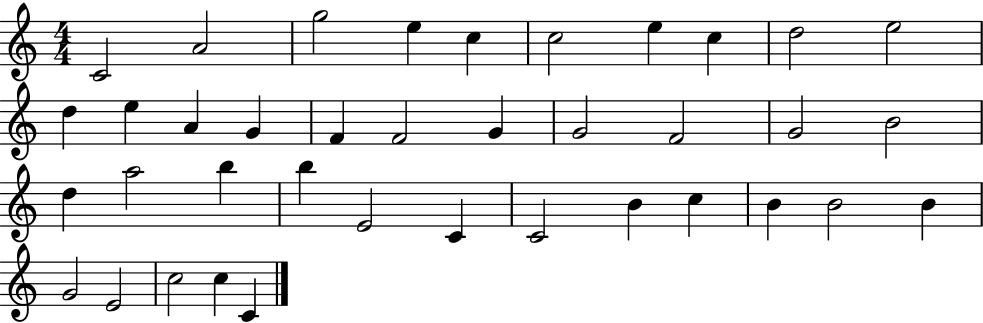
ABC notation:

X:1
T:
M:4/4
L:1/8
K:C
C4 A4 | g4 e2 c2 | c4 e2 c2 | d4 e4 |
d2 e2 A2 G2 | F2 F4 G2 | G4 F4 | G4 B4 |
d2 a4 b2 | b2 E4 C2 | C4 B2 c2 | B2 B4 B2 |
G4 E4 | c4 c2 C2 |]